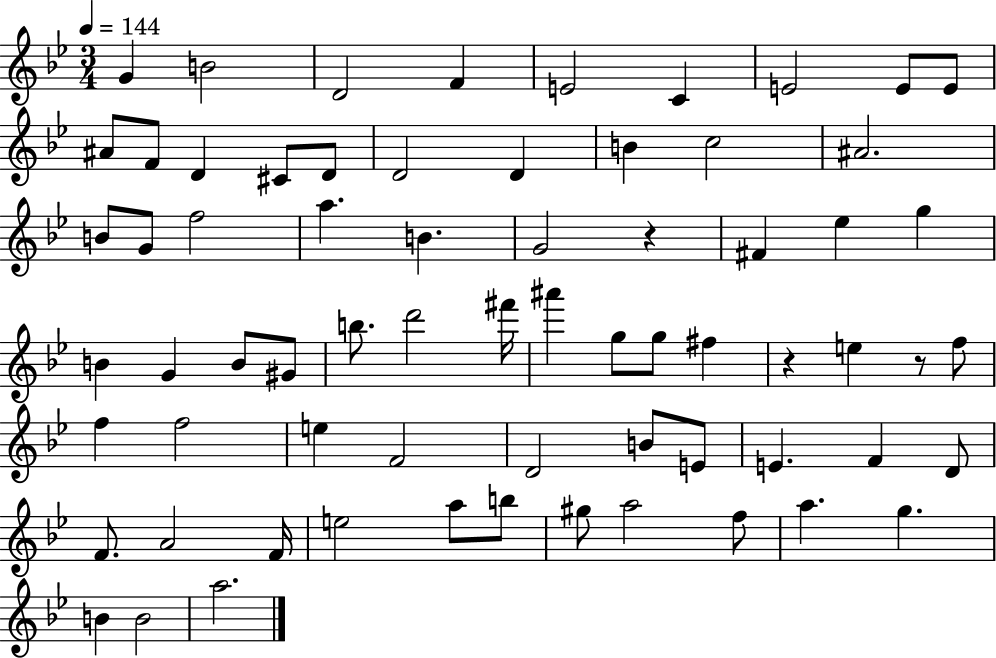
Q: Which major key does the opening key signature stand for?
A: Bb major